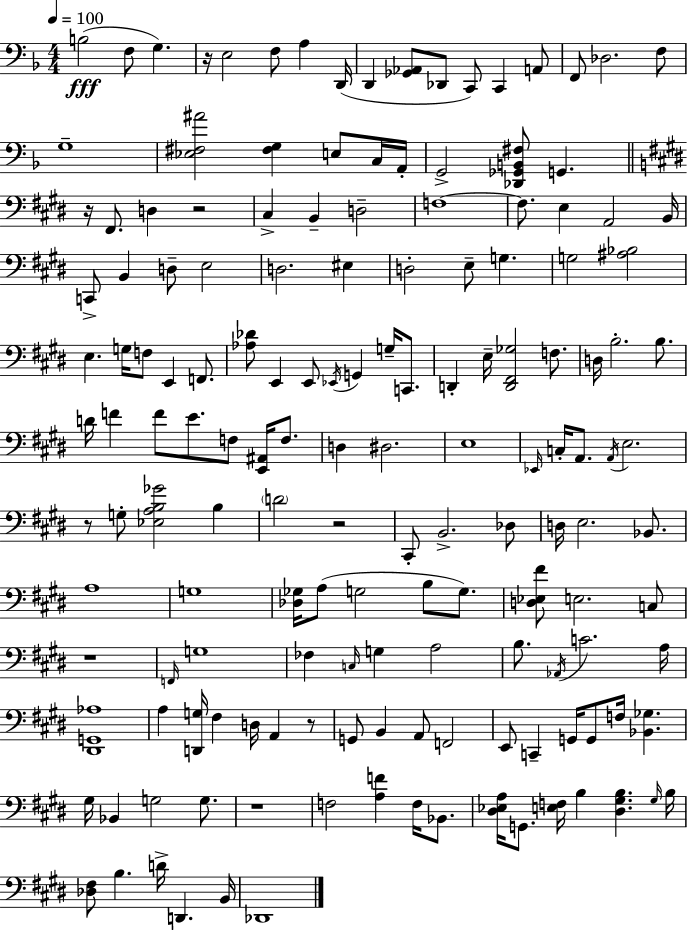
B3/h F3/e G3/q. R/s E3/h F3/e A3/q D2/s D2/q [Gb2,Ab2]/e Db2/e C2/e C2/q A2/e F2/e Db3/h. F3/e G3/w [Eb3,F#3,A#4]/h [F#3,G3]/q E3/e C3/s A2/s G2/h [Db2,Gb2,B2,F#3]/e G2/q. R/s F#2/e. D3/q R/h C#3/q B2/q D3/h F3/w F3/e. E3/q A2/h B2/s C2/e B2/q D3/e E3/h D3/h. E#3/q D3/h E3/e G3/q. G3/h [A#3,Bb3]/h E3/q. G3/s F3/e E2/q F2/e. [Ab3,Db4]/e E2/q E2/e {Eb2/s} G2/q G3/s C2/e. D2/q E3/s [D2,F#2,Gb3]/h F3/e. D3/s B3/h. B3/e. D4/s F4/q F4/e E4/e. F3/e [E2,A#2]/s F3/e. D3/q D#3/h. E3/w {Eb2/s} C3/s A2/e. {A2/s} E3/h. R/e G3/e [Eb3,A3,B3,Gb4]/h B3/q D4/h R/h C#2/e B2/h. Db3/e D3/s E3/h. Bb2/e. A3/w G3/w [Db3,Gb3]/s A3/e G3/h B3/e G3/e. [D3,Eb3,F#4]/e E3/h. C3/e R/w {F2/s} G3/w Fb3/q {C3/s} G3/q A3/h B3/e. {Ab2/s} C4/h. A3/s [D#2,G2,Ab3]/w A3/q [D2,G3]/s F#3/q D3/s A2/q R/e G2/e B2/q A2/e F2/h E2/e C2/q G2/s G2/e F3/s [Bb2,Gb3]/q. G#3/s Bb2/q G3/h G3/e. R/w F3/h [A3,F4]/q F3/s Bb2/e. [D#3,Eb3,A3]/s G2/e. [E3,F3]/s B3/q [D#3,G#3,B3]/q. {G#3/s} B3/s [Db3,F#3]/e B3/q. D4/s D2/q. B2/s Db2/w